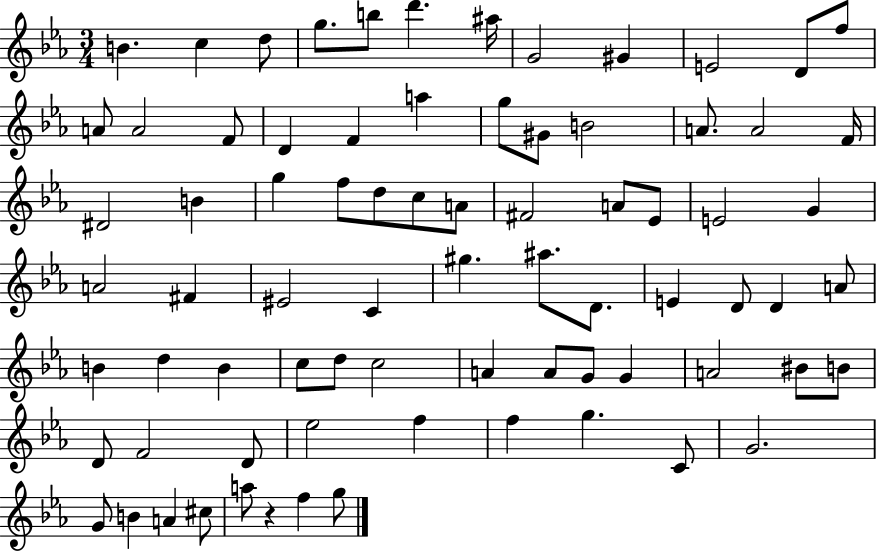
{
  \clef treble
  \numericTimeSignature
  \time 3/4
  \key ees \major
  b'4. c''4 d''8 | g''8. b''8 d'''4. ais''16 | g'2 gis'4 | e'2 d'8 f''8 | \break a'8 a'2 f'8 | d'4 f'4 a''4 | g''8 gis'8 b'2 | a'8. a'2 f'16 | \break dis'2 b'4 | g''4 f''8 d''8 c''8 a'8 | fis'2 a'8 ees'8 | e'2 g'4 | \break a'2 fis'4 | eis'2 c'4 | gis''4. ais''8. d'8. | e'4 d'8 d'4 a'8 | \break b'4 d''4 b'4 | c''8 d''8 c''2 | a'4 a'8 g'8 g'4 | a'2 bis'8 b'8 | \break d'8 f'2 d'8 | ees''2 f''4 | f''4 g''4. c'8 | g'2. | \break g'8 b'4 a'4 cis''8 | a''8 r4 f''4 g''8 | \bar "|."
}